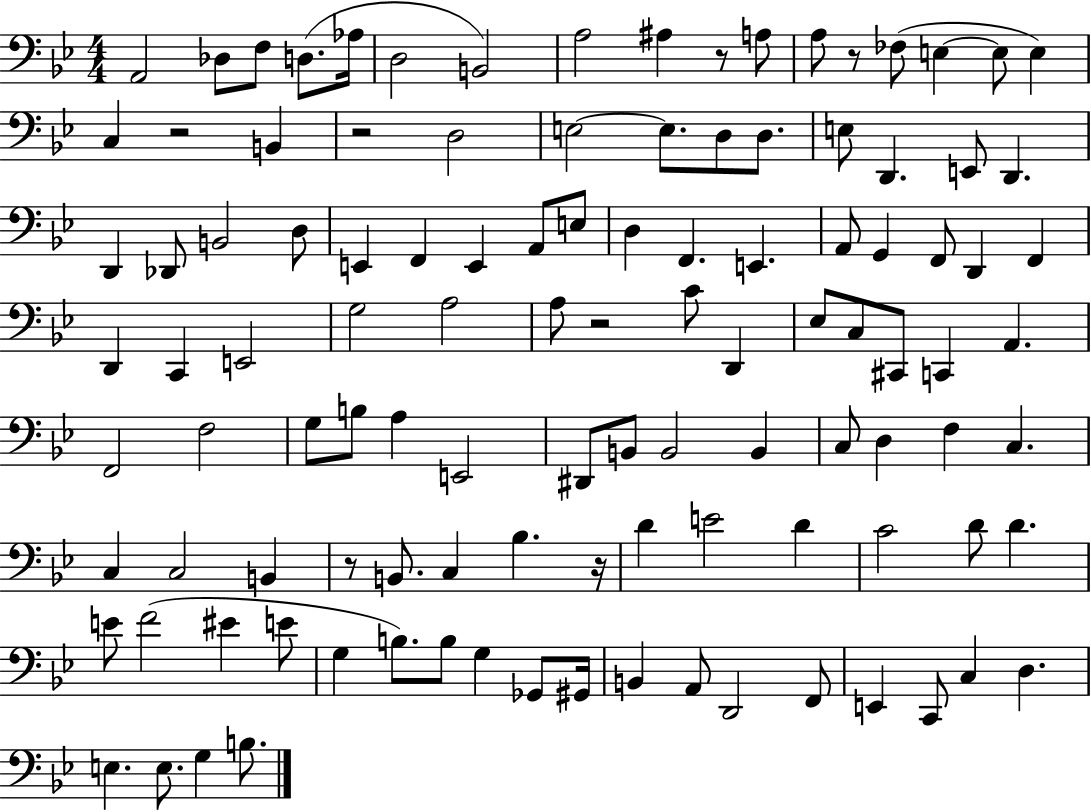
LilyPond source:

{
  \clef bass
  \numericTimeSignature
  \time 4/4
  \key bes \major
  a,2 des8 f8 d8.( aes16 | d2 b,2) | a2 ais4 r8 a8 | a8 r8 fes8( e4~ e8 e4) | \break c4 r2 b,4 | r2 d2 | e2~ e8. d8 d8. | e8 d,4. e,8 d,4. | \break d,4 des,8 b,2 d8 | e,4 f,4 e,4 a,8 e8 | d4 f,4. e,4. | a,8 g,4 f,8 d,4 f,4 | \break d,4 c,4 e,2 | g2 a2 | a8 r2 c'8 d,4 | ees8 c8 cis,8 c,4 a,4. | \break f,2 f2 | g8 b8 a4 e,2 | dis,8 b,8 b,2 b,4 | c8 d4 f4 c4. | \break c4 c2 b,4 | r8 b,8. c4 bes4. r16 | d'4 e'2 d'4 | c'2 d'8 d'4. | \break e'8 f'2( eis'4 e'8 | g4 b8.) b8 g4 ges,8 gis,16 | b,4 a,8 d,2 f,8 | e,4 c,8 c4 d4. | \break e4. e8. g4 b8. | \bar "|."
}